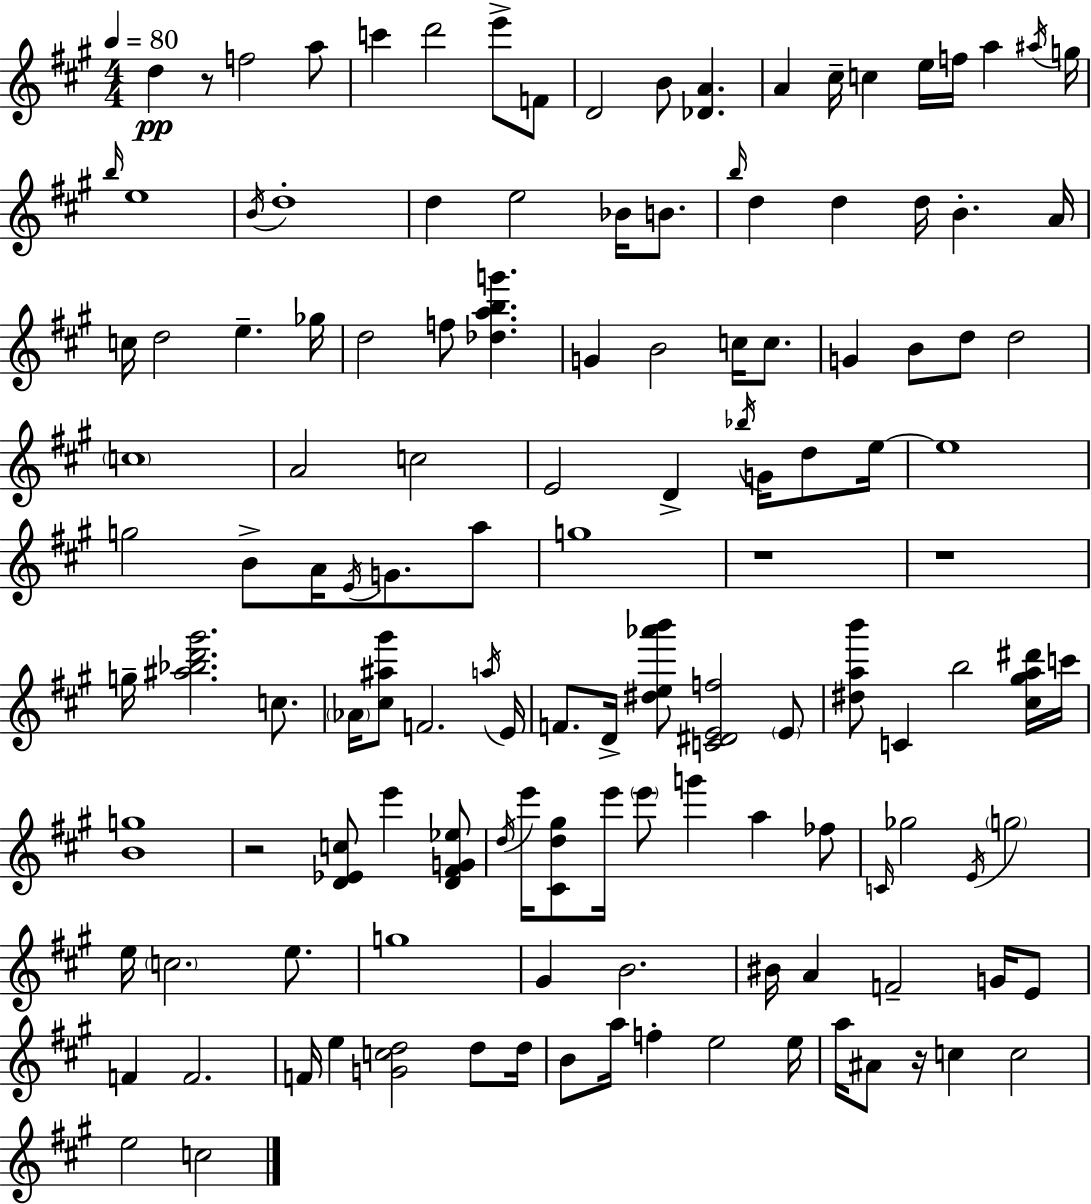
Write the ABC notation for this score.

X:1
T:
M:4/4
L:1/8
Q:1/4=80
K:A
!pp!d2 z =f4 a | =c'2 d'4 !accent!e' =F | D4 B [_DA]3 | A2 !tenuto!c/2 =c2 e/2 =f/2 a2 {/^a/2} =g/2 |
{b/2} e8 | {/B/2} .d8 | d2 e4 _B/2 =B3/2 | {b/2} d2 d2 d/2 .B3 A/2 |
=c/2 d4 !tenuto!e3 _g/2 | d4 =f [_dab=g']3 | =G2 B4 =c/2 =c3/2 | =G2 B d d4 |
=c8 | A4 =c4 | E4 !accent!D2 {/_b/2} =G/2 d e/2- | e8 |
=g4 !accent!B A/2 {/E/2} =G3/2 a | =g8 | z8 | z8 |
!tenuto!=g/2 [^a_bd'^g']6 =c3/2 | _A/2 [c^ag'] =F6 {/=a/2} E/2 | =F3/2 !accent!D/2 [^de_a'b'] [=C^DE=f]4 E | [^dab'] =C2 b4 [^cga^d']/2 =c'/2 |
[B=g]8 | z4 [D_E=c] =e'2 [DF=G_e] | {/d/2} e'/2 [Cdg] e'/2 e' =g'2 a2 _f | {=C/2} _g4 {/E/2} =g4 |
e/2 =c6 e3/2 | =g8 | G2 B6 | ^B/2 A2 !tenuto!=F4 =G/2 E |
=F2 =F6 | =F/2 e2 [=G=cd]4 d d/2 | B a/2 .=f2 e4 e/2 | a/2 ^A z/2 =c2 =c4 |
e4 =c4 |]